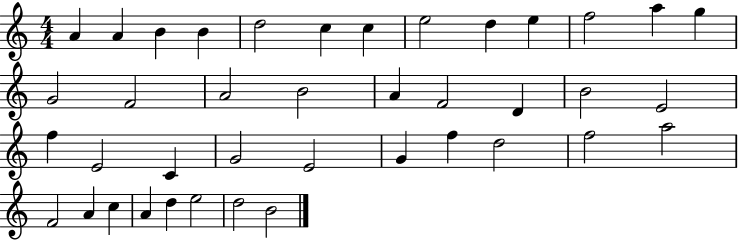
X:1
T:
M:4/4
L:1/8
K:C
A2 A2 B2 B2 | d4 c2 c2 | e4 d2 e2 | f4 a2 g2 |
G4 F4 | A4 B4 | A2 F4 D2 | B4 E4 |
f2 E4 C2 | G4 E4 | G2 f2 d4 | f4 a4 |
F4 A2 c2 | A2 d2 e4 | d4 B4 |]